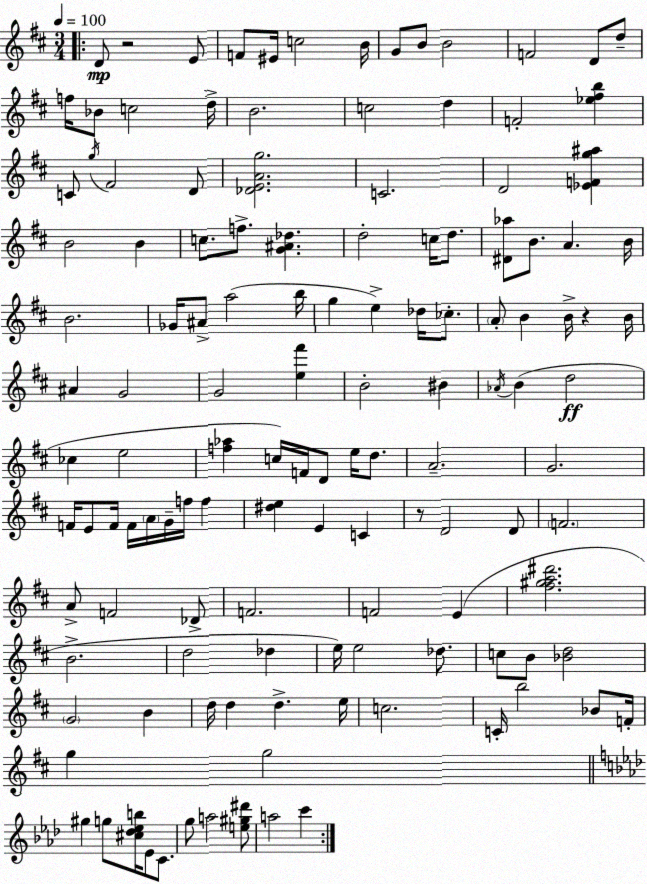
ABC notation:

X:1
T:
M:3/4
L:1/8
Q:1/4=100
K:D
|: !mp!D z4 E | =F ^E/2 =c4 B/2 | G B B4 | =F4 D !tenuto!d |
=f/2 _B =c4 !accent!d/2 | B6 | =c4 d2 | .=F4 [_e^fb]2 |
=C {/g/2} F4 D | [_DEAg]6 | =C6 | D4 [_E=Fg^a]2 |
B4 B2 | =c3/2 !accent!=f3/2 [G^A_d]3 | .d4 =c/2 d3/2 | [^D_a] B3/2 =A3 B/2 |
B6 | _G/2 !accent!^A (=a4 b/2 | g2 !accent!e2) _d/2 ._c3/2 | .A B2 !accent!B/2 z2 B/2 |
^A2 G4 | G4 [ef']2 | .B4 ^B2 | {/_A/2} (B2 !ff!d4 |
_c2 e4 | [=f_a]2 =c/2) =F/2 D e/2 d3/2 | !tenuto!A6 | G6 |
=F/2 E =F/2 =F/2 A/2 !tenuto!G/2 =f/2 =f2 | [^de]2 E2 =C2 | z D4 D | =F6 |
!accent!A =F4 !accent!_D | =F6 | =F4 (E2 | [f^ga^d']6 |
!accent!B6 | d4 _d2 | e/2) e4 _d3/2 | =c B [_Bd]4 |
G4 B2 | d/2 d2 !accent!d3 e/2 | =c6 | .=C/2 b4 _B .=F/2 |
g2 g4 ||
K:Ab
^g2 =g [^cde=b]/2 E =C3/2 | g =a4 [=e^g^d'] | =a4 c'2 :|